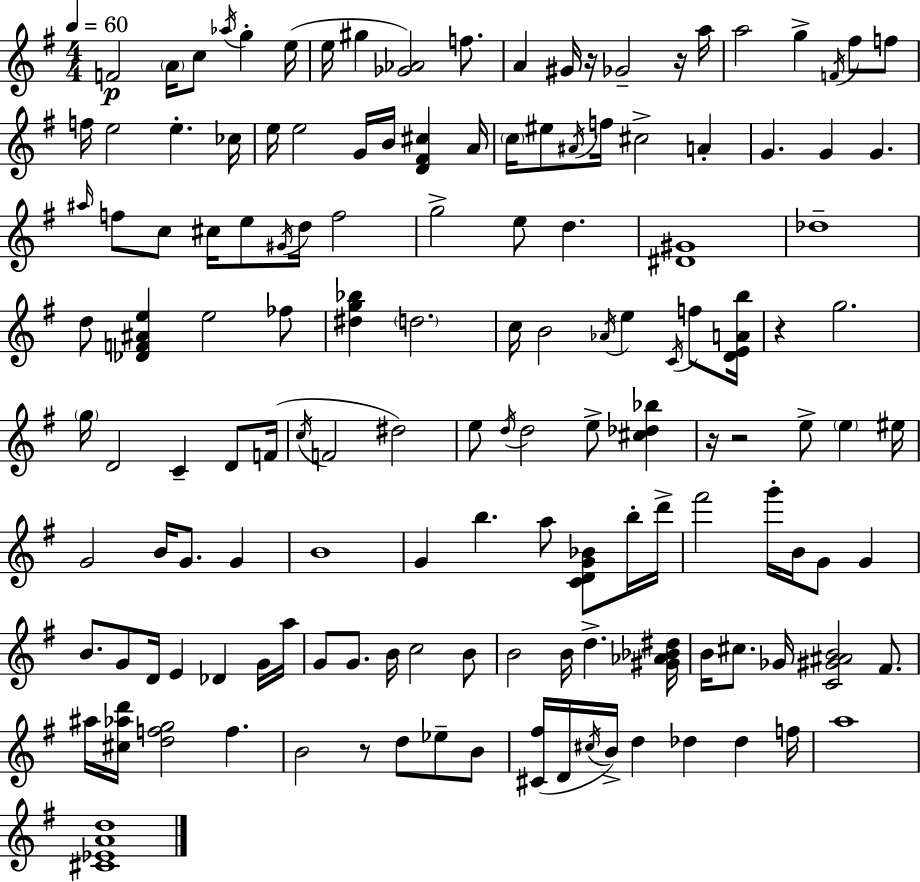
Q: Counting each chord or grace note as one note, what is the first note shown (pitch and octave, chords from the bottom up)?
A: F4